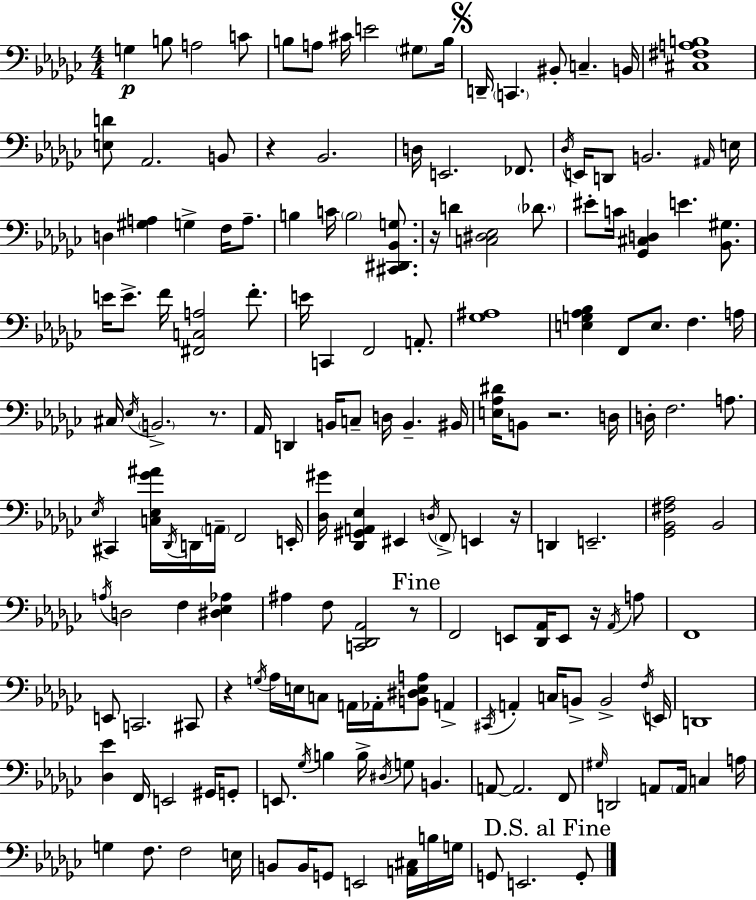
X:1
T:
M:4/4
L:1/8
K:Ebm clef=bass
!p!=G,2 =B, =A,4 =C | =B, =A, ^C/2 =E4 ^G, =B,/2 !segno!| !tenuto!=D,,/2 =C,,3 .^B,, !tenuto!=C,3 =B,,/2 | [^C,^F,=A,=B,]8 |
[=E,=D] A,,6 =B,, | z2 B,,6 | =D,/2 =E,,6 _F,,3/2 | {/D,/2} =E,,/2 =D,, =B,,6 {^A,,/2} =E,/2 |
=D,2 [^G,=A,]2 !accent!=G,2 F,/2 !tenuto!=A,3/2 | =B,2 =C/2 =B,4 [^C,,^D,,_B,,=G,]3/2 | z/2 =D2 [=C,^D,E,]4 _D3/2 | .^E =C/2 [G,,^C,=D,]2 =E3 [B,,^G,]3/2 |
=E/2 !accent!=E3/2 F/2 [^F,,=C,=A,]4 .=F3/2 | =E/2 =C,,2 F,,4 .=A,,3/2 | [G,^A,]8 | [=E,=G,A,B,]2 F,, =E,3/2 F,3 =A,/2 |
^C,/2 {/E,/2} !accent!=B,,6 z3/2 | A,,/2 =D,,2 =B,,/2 !tenuto!=C, =D,/2 !tenuto!=B,,3 ^B,,/2 | [=E,A,^D]/2 =B,, z6 =D,/2 | .=D,/2 F,6 =A,3/2 |
{/E,/2} ^C,,2 [=C,E,G^A]/2 {/D,,/2} =D,,/2 !tenuto!=A,,/2 F,,4 .=E,,/2 | [D,^G]/2 [D,,^G,,=A,,E,]2 ^E,,2 {/=D,/2} !accent!F,, =E,,2 z/2 | =D,,2 !tenuto!=E,,6 | [G,,B,,^F,A,]4 B,,4 |
{/=A,/2} =D,4 F,2 [^D,E,_A,]2 | ^A,2 F, [=C,,D,,_A,,]4 z "^Fine"| F,,4 =E,, [D,,A,,]/2 =E,, z/2 {/A,,/2} =A, | F,,8 |
=E,, =C,,6 ^C,, | z2 {/=G,/2} A,/2 =E,/2 =C, =A,,/2 ._A,,/2 [=B,,^D,=E,=A,] !accent!=A,,2 | {/^C,,/2} .=A,,2 =C,/2 !accent!=B,, !accent!=B,,4 {/F,/2} =E,,/2 | =D,,8 |
[D,E]2 F,,/2 =E,,4 ^G,,/2 .=G,, | =E,,3/2 {/G,/2} =B,2 !accent!=B,/2 {/^D,/2} =G, =B,,3 | =A,,- =A,,6 F,, | {^G,/2} =D,,4 =A,, =A,,/2 =C,2 =A,/2 |
=G,2 F,3/2 F,4 =E,/2 | =B,, =B,,/2 =G,, =E,,4 [=A,,^C,]/2 =B,/2 =G,/2 | =G,, =E,,6 .=G,, "^D.S. al Fine"|]